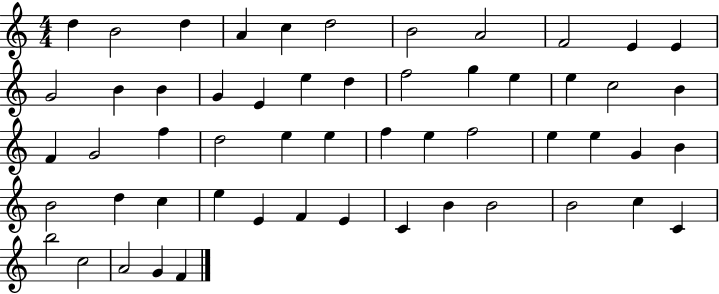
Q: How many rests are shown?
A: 0